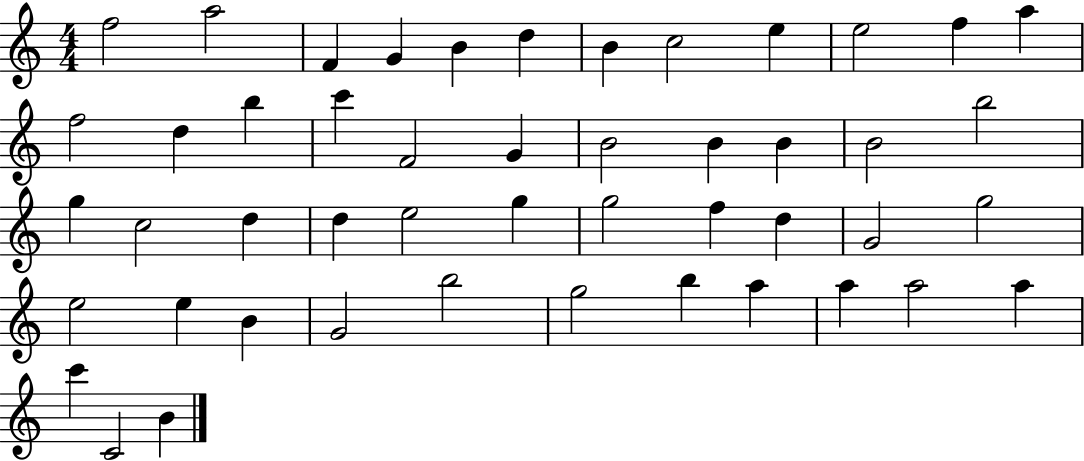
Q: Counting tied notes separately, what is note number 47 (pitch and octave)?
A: C4